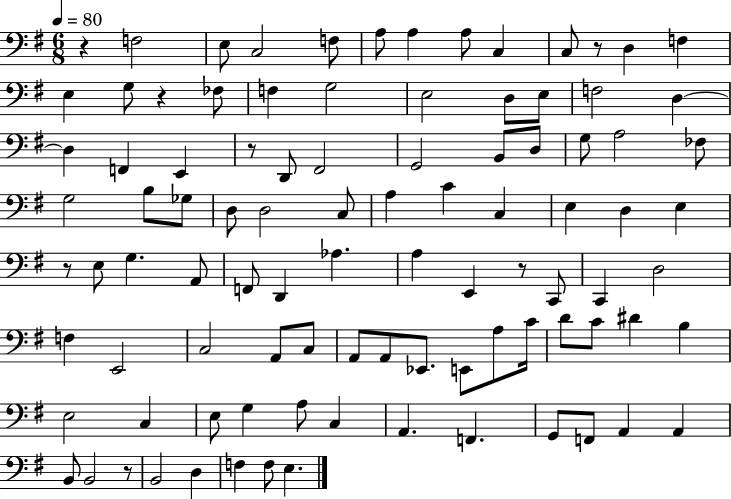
R/q F3/h E3/e C3/h F3/e A3/e A3/q A3/e C3/q C3/e R/e D3/q F3/q E3/q G3/e R/q Fb3/e F3/q G3/h E3/h D3/e E3/e F3/h D3/q D3/q F2/q E2/q R/e D2/e F#2/h G2/h B2/e D3/e G3/e A3/h Fb3/e G3/h B3/e Gb3/e D3/e D3/h C3/e A3/q C4/q C3/q E3/q D3/q E3/q R/e E3/e G3/q. A2/e F2/e D2/q Ab3/q. A3/q E2/q R/e C2/e C2/q D3/h F3/q E2/h C3/h A2/e C3/e A2/e A2/e Eb2/e. E2/e A3/e C4/s D4/e C4/e D#4/q B3/q E3/h C3/q E3/e G3/q A3/e C3/q A2/q. F2/q. G2/e F2/e A2/q A2/q B2/e B2/h R/e B2/h D3/q F3/q F3/e E3/q.